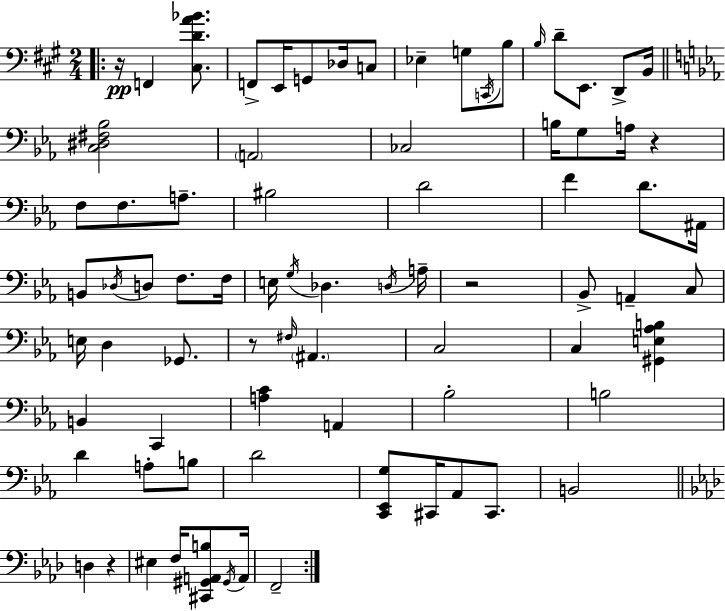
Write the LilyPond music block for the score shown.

{
  \clef bass
  \numericTimeSignature
  \time 2/4
  \key a \major
  \repeat volta 2 { \bar ".|:" r16\pp f,4 <cis d' a' bes'>8. | f,8-> e,16 g,8 des16 c8 | ees4-- g8 \acciaccatura { c,16 } b8 | \grace { b16 } d'8-- e,8. d,8-> b,16 | \break \bar "||" \break \key ees \major <c dis fis bes>2 | \parenthesize a,2 | ces2 | b16 g8 a16 r4 | \break f8 f8. a8.-- | bis2 | d'2 | f'4 d'8. ais,16 | \break b,8 \acciaccatura { des16 } d8 f8. f16 | e16 \acciaccatura { g16 } des4. \acciaccatura { d16 } a16-- | r2 | bes,8-> a,4-- c8 | \break e16 d4 ges,8. | r8 \grace { fis16 } \parenthesize ais,4. | c2 | c4 <gis, e aes b>4 | \break b,4 c,4 | <a c'>4 a,4 | bes2-. | b2 | \break d'4 a8-. b8 | d'2 | <c, ees, g>8 cis,16 aes,8 cis,8. | b,2 | \break \bar "||" \break \key aes \major d4 r4 | eis4 f16 <cis, gis, a, b>8 \acciaccatura { gis,16 } a,16 | f,2-- | }
}